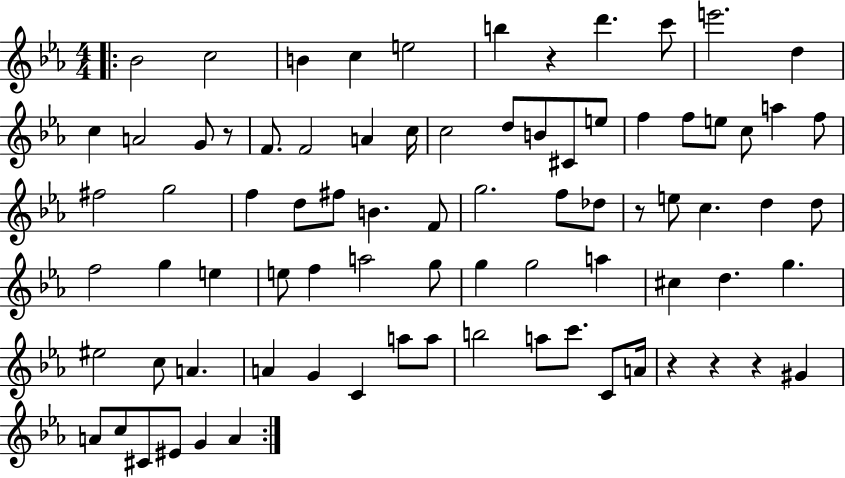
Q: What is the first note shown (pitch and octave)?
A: Bb4